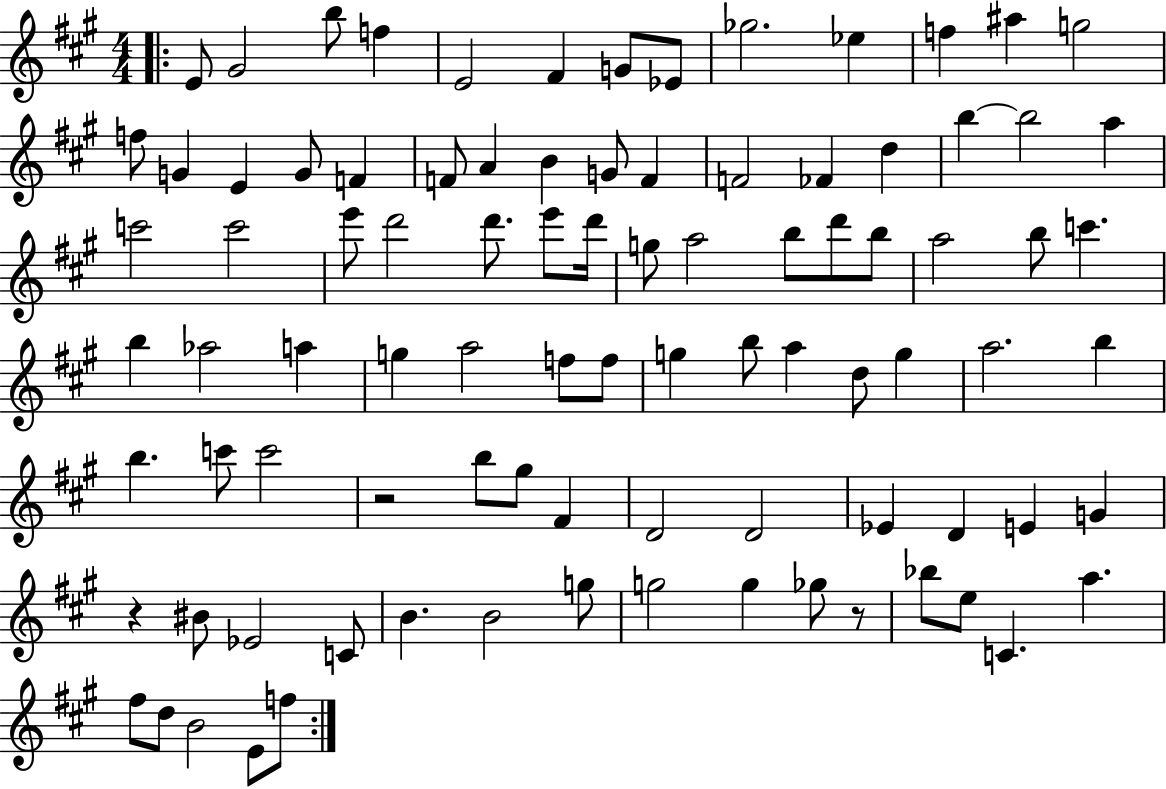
{
  \clef treble
  \numericTimeSignature
  \time 4/4
  \key a \major
  \repeat volta 2 { \bar ".|:" e'8 gis'2 b''8 f''4 | e'2 fis'4 g'8 ees'8 | ges''2. ees''4 | f''4 ais''4 g''2 | \break f''8 g'4 e'4 g'8 f'4 | f'8 a'4 b'4 g'8 f'4 | f'2 fes'4 d''4 | b''4~ b''2 a''4 | \break c'''2 c'''2 | e'''8 d'''2 d'''8. e'''8 d'''16 | g''8 a''2 b''8 d'''8 b''8 | a''2 b''8 c'''4. | \break b''4 aes''2 a''4 | g''4 a''2 f''8 f''8 | g''4 b''8 a''4 d''8 g''4 | a''2. b''4 | \break b''4. c'''8 c'''2 | r2 b''8 gis''8 fis'4 | d'2 d'2 | ees'4 d'4 e'4 g'4 | \break r4 bis'8 ees'2 c'8 | b'4. b'2 g''8 | g''2 g''4 ges''8 r8 | bes''8 e''8 c'4. a''4. | \break fis''8 d''8 b'2 e'8 f''8 | }
}